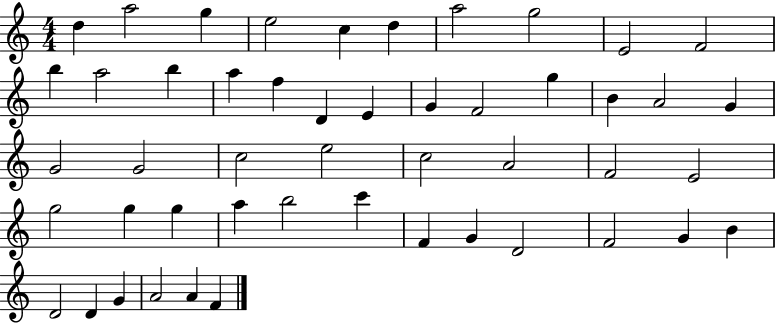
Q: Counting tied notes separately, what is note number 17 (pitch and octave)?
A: E4